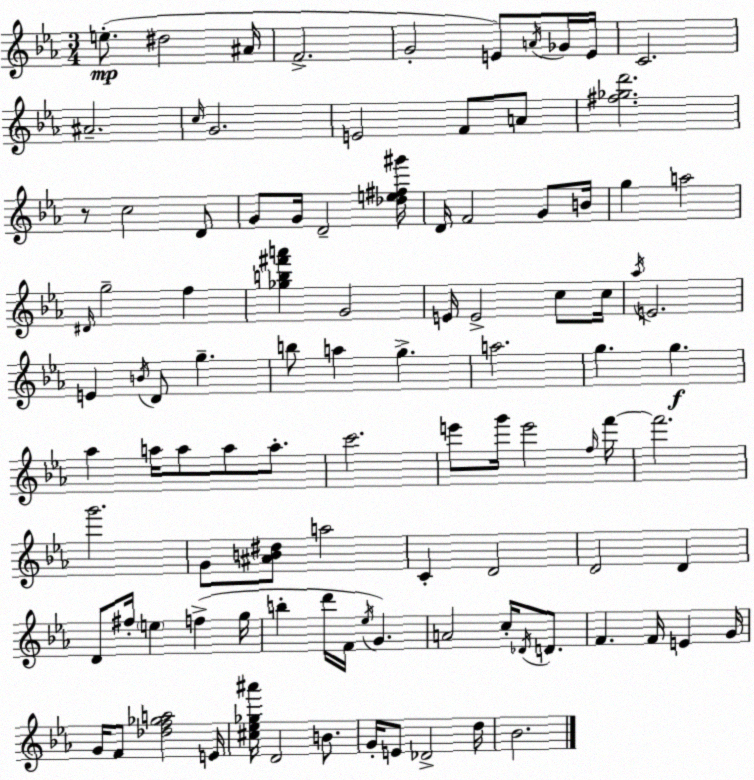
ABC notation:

X:1
T:
M:3/4
L:1/8
K:Cm
(!mp!.=e3/2 ^d4 ^A/2 | !accent!F6 | .G4 =E) {/=A/2} _G/2 =E/2 | C6 |
!tenuto!^A6 | {c/2} G6 | =E4 F =A | [^f_gd']6 |
z c4 D | G G/2 !tenuto!D4 [_d=e^f^g']/2 | D/2 F4 G =B/2 | g2 =a4 |
{^D/2} !tenuto!g4 f2 | [_g=b^f'=a']2 =G4 | =E/2 !accent!=E4 c c/2 | {/a/2} =E6 |
=E2 {/=B/2} D !tenuto!g3 | =b =a2 !accent!g3 | =a6 | g3 !f!g3 |
a2 =a/2 =a =a .=a3/2 | c'6 | =e' g'/2 =e'4 {f/2} f'/2- | f'6 |
g'6 | G [^A=B^d] =a4 | .C2 D4 | D4 D2 |
D .^f/2 =e2 (!accent!=f2 g/2 | .=b2 d'/2 F/2 {/e/2} G3) | =A4 .c/2 {/_D/2} =D3/2 | F3 F/2 =E2 G/2 |
G/2 F [_df_g=a]4 =E/2 | [^ce_g^a']/2 D4 =B3/2 | .G/2 =E !accent!_D4 =d/2 | B6 |]